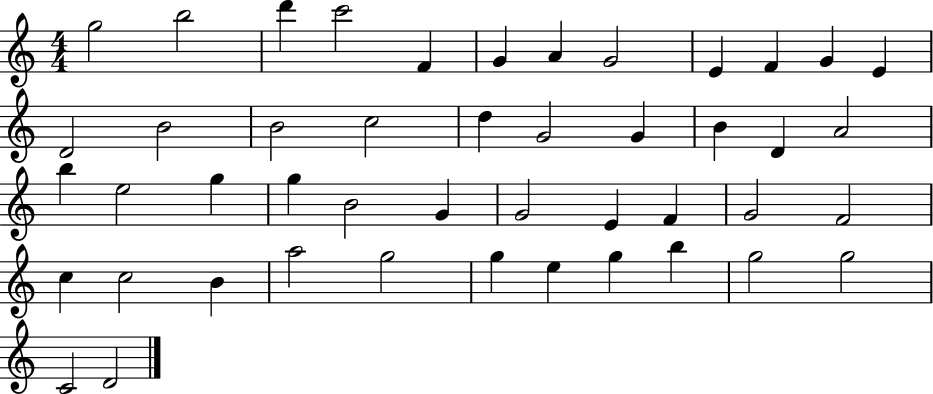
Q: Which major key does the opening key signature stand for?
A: C major